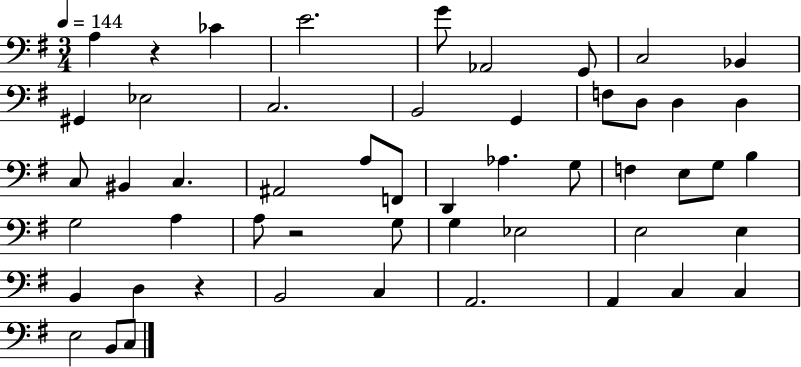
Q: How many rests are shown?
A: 3